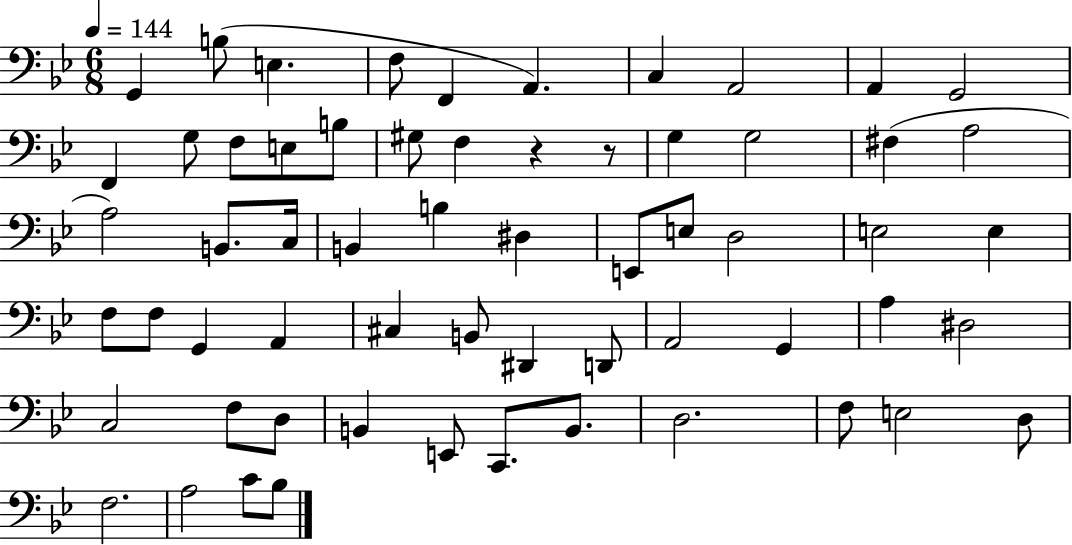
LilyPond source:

{
  \clef bass
  \numericTimeSignature
  \time 6/8
  \key bes \major
  \tempo 4 = 144
  g,4 b8( e4. | f8 f,4 a,4.) | c4 a,2 | a,4 g,2 | \break f,4 g8 f8 e8 b8 | gis8 f4 r4 r8 | g4 g2 | fis4( a2 | \break a2) b,8. c16 | b,4 b4 dis4 | e,8 e8 d2 | e2 e4 | \break f8 f8 g,4 a,4 | cis4 b,8 dis,4 d,8 | a,2 g,4 | a4 dis2 | \break c2 f8 d8 | b,4 e,8 c,8. b,8. | d2. | f8 e2 d8 | \break f2. | a2 c'8 bes8 | \bar "|."
}